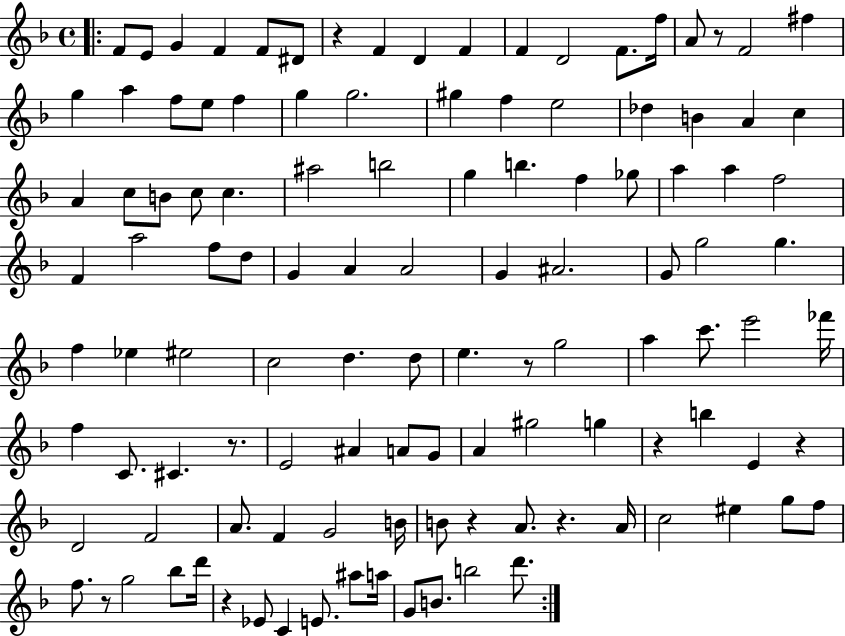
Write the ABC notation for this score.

X:1
T:
M:C
L:1/8
K:F
|: F E G2 F2 F ^D | z2 F2 D2 F2 | F2 D4 F3/2 f/2 | A z F4 ^f2 |
g2 a2 f e f2 | g2 g6 | ^g2 f2 e4 | _d2 =B2 A2 c2 |
A2 c =B c c3 | ^a4 =b4 | g2 =b3 f2 _g | a2 a2 f4 |
F2 a4 f d | G2 A2 A4 | G2 ^A6 | G g4 g3 |
f2 _e2 ^e4 | c4 d3 d | e3 z g4 | a2 c'3/2 e'4 _f'/2 |
f2 C3/2 ^C3 z3/2 | E4 ^A2 =A G | A2 ^g4 =g2 | z2 =b2 E2 z2 |
D4 F4 | A3/2 F2 G4 =B/2 | =B z2 A3/2 z3 A/2 | c4 ^e2 g f |
f3/2 z g4 b d'/2 | z2 _E C2 =E3/2 ^a =a/2 | G =B3/2 =b4 d'3/2 :|